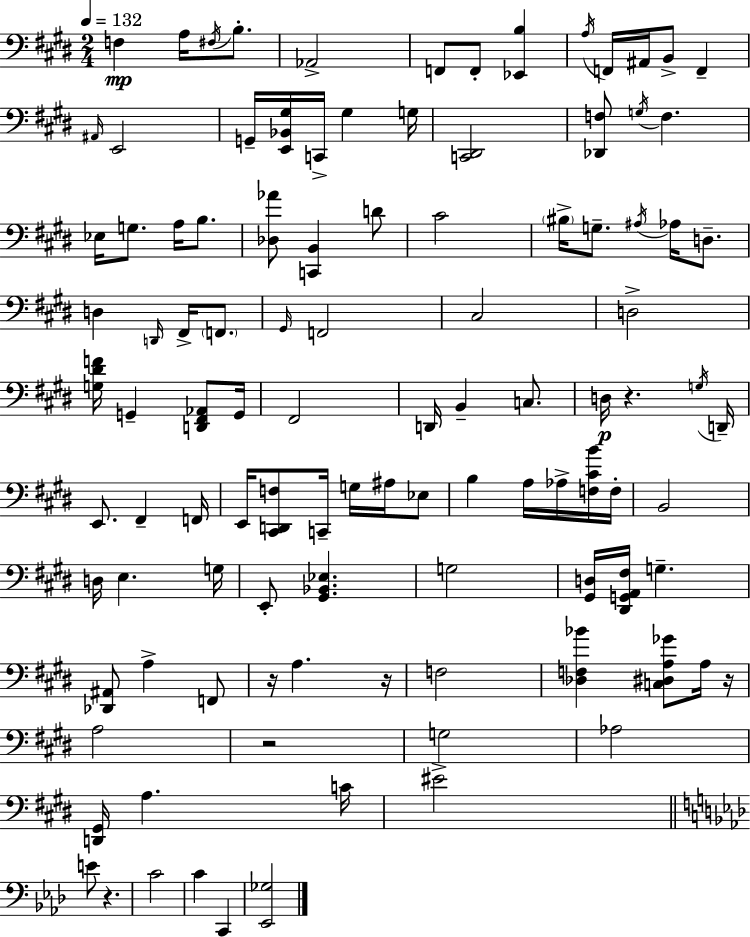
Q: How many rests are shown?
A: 6